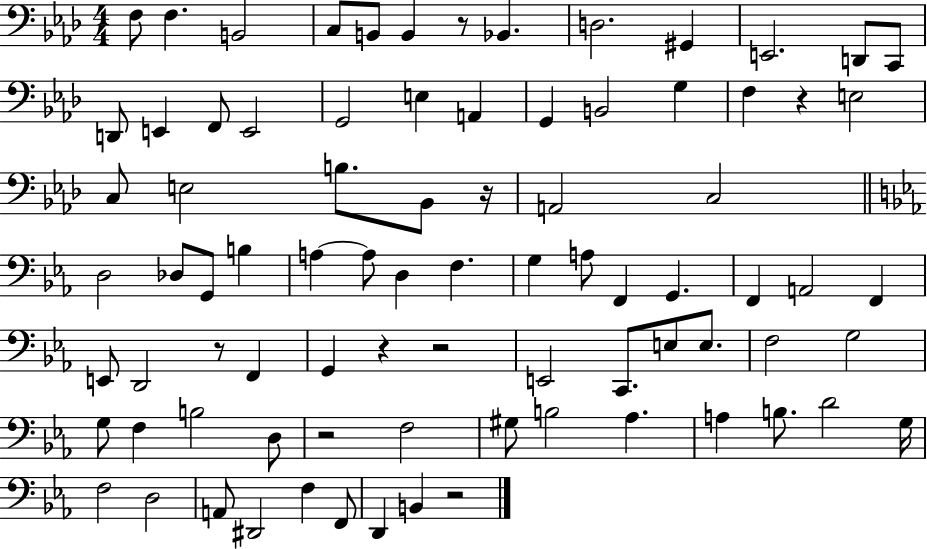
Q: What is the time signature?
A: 4/4